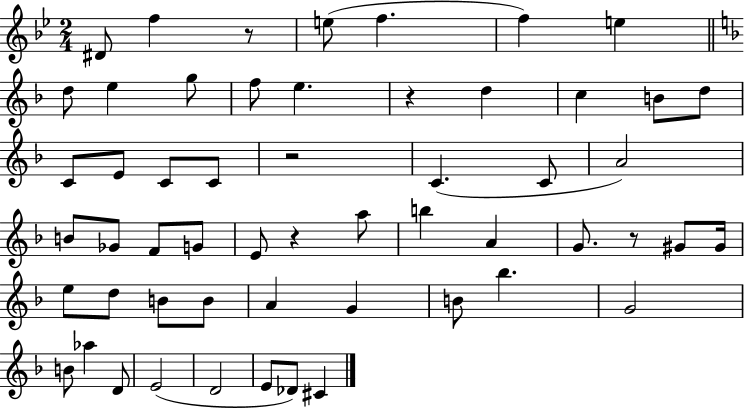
X:1
T:
M:2/4
L:1/8
K:Bb
^D f2 z | (=e f3 | f2) =e2 ||
K:F
d e2 g | f e3 | z2 d2 | c2 =B d |
C E C C | z4 | (C3 C | A4) |
=B _G F =G | E z2 a | =b2 A2 | G3/2 z ^G ^G/2 |
e d =B =B | A2 G2 | =B _b3 | G4 |
=B _a2 D | (E4 | D4 | E _D) ^C2 |]